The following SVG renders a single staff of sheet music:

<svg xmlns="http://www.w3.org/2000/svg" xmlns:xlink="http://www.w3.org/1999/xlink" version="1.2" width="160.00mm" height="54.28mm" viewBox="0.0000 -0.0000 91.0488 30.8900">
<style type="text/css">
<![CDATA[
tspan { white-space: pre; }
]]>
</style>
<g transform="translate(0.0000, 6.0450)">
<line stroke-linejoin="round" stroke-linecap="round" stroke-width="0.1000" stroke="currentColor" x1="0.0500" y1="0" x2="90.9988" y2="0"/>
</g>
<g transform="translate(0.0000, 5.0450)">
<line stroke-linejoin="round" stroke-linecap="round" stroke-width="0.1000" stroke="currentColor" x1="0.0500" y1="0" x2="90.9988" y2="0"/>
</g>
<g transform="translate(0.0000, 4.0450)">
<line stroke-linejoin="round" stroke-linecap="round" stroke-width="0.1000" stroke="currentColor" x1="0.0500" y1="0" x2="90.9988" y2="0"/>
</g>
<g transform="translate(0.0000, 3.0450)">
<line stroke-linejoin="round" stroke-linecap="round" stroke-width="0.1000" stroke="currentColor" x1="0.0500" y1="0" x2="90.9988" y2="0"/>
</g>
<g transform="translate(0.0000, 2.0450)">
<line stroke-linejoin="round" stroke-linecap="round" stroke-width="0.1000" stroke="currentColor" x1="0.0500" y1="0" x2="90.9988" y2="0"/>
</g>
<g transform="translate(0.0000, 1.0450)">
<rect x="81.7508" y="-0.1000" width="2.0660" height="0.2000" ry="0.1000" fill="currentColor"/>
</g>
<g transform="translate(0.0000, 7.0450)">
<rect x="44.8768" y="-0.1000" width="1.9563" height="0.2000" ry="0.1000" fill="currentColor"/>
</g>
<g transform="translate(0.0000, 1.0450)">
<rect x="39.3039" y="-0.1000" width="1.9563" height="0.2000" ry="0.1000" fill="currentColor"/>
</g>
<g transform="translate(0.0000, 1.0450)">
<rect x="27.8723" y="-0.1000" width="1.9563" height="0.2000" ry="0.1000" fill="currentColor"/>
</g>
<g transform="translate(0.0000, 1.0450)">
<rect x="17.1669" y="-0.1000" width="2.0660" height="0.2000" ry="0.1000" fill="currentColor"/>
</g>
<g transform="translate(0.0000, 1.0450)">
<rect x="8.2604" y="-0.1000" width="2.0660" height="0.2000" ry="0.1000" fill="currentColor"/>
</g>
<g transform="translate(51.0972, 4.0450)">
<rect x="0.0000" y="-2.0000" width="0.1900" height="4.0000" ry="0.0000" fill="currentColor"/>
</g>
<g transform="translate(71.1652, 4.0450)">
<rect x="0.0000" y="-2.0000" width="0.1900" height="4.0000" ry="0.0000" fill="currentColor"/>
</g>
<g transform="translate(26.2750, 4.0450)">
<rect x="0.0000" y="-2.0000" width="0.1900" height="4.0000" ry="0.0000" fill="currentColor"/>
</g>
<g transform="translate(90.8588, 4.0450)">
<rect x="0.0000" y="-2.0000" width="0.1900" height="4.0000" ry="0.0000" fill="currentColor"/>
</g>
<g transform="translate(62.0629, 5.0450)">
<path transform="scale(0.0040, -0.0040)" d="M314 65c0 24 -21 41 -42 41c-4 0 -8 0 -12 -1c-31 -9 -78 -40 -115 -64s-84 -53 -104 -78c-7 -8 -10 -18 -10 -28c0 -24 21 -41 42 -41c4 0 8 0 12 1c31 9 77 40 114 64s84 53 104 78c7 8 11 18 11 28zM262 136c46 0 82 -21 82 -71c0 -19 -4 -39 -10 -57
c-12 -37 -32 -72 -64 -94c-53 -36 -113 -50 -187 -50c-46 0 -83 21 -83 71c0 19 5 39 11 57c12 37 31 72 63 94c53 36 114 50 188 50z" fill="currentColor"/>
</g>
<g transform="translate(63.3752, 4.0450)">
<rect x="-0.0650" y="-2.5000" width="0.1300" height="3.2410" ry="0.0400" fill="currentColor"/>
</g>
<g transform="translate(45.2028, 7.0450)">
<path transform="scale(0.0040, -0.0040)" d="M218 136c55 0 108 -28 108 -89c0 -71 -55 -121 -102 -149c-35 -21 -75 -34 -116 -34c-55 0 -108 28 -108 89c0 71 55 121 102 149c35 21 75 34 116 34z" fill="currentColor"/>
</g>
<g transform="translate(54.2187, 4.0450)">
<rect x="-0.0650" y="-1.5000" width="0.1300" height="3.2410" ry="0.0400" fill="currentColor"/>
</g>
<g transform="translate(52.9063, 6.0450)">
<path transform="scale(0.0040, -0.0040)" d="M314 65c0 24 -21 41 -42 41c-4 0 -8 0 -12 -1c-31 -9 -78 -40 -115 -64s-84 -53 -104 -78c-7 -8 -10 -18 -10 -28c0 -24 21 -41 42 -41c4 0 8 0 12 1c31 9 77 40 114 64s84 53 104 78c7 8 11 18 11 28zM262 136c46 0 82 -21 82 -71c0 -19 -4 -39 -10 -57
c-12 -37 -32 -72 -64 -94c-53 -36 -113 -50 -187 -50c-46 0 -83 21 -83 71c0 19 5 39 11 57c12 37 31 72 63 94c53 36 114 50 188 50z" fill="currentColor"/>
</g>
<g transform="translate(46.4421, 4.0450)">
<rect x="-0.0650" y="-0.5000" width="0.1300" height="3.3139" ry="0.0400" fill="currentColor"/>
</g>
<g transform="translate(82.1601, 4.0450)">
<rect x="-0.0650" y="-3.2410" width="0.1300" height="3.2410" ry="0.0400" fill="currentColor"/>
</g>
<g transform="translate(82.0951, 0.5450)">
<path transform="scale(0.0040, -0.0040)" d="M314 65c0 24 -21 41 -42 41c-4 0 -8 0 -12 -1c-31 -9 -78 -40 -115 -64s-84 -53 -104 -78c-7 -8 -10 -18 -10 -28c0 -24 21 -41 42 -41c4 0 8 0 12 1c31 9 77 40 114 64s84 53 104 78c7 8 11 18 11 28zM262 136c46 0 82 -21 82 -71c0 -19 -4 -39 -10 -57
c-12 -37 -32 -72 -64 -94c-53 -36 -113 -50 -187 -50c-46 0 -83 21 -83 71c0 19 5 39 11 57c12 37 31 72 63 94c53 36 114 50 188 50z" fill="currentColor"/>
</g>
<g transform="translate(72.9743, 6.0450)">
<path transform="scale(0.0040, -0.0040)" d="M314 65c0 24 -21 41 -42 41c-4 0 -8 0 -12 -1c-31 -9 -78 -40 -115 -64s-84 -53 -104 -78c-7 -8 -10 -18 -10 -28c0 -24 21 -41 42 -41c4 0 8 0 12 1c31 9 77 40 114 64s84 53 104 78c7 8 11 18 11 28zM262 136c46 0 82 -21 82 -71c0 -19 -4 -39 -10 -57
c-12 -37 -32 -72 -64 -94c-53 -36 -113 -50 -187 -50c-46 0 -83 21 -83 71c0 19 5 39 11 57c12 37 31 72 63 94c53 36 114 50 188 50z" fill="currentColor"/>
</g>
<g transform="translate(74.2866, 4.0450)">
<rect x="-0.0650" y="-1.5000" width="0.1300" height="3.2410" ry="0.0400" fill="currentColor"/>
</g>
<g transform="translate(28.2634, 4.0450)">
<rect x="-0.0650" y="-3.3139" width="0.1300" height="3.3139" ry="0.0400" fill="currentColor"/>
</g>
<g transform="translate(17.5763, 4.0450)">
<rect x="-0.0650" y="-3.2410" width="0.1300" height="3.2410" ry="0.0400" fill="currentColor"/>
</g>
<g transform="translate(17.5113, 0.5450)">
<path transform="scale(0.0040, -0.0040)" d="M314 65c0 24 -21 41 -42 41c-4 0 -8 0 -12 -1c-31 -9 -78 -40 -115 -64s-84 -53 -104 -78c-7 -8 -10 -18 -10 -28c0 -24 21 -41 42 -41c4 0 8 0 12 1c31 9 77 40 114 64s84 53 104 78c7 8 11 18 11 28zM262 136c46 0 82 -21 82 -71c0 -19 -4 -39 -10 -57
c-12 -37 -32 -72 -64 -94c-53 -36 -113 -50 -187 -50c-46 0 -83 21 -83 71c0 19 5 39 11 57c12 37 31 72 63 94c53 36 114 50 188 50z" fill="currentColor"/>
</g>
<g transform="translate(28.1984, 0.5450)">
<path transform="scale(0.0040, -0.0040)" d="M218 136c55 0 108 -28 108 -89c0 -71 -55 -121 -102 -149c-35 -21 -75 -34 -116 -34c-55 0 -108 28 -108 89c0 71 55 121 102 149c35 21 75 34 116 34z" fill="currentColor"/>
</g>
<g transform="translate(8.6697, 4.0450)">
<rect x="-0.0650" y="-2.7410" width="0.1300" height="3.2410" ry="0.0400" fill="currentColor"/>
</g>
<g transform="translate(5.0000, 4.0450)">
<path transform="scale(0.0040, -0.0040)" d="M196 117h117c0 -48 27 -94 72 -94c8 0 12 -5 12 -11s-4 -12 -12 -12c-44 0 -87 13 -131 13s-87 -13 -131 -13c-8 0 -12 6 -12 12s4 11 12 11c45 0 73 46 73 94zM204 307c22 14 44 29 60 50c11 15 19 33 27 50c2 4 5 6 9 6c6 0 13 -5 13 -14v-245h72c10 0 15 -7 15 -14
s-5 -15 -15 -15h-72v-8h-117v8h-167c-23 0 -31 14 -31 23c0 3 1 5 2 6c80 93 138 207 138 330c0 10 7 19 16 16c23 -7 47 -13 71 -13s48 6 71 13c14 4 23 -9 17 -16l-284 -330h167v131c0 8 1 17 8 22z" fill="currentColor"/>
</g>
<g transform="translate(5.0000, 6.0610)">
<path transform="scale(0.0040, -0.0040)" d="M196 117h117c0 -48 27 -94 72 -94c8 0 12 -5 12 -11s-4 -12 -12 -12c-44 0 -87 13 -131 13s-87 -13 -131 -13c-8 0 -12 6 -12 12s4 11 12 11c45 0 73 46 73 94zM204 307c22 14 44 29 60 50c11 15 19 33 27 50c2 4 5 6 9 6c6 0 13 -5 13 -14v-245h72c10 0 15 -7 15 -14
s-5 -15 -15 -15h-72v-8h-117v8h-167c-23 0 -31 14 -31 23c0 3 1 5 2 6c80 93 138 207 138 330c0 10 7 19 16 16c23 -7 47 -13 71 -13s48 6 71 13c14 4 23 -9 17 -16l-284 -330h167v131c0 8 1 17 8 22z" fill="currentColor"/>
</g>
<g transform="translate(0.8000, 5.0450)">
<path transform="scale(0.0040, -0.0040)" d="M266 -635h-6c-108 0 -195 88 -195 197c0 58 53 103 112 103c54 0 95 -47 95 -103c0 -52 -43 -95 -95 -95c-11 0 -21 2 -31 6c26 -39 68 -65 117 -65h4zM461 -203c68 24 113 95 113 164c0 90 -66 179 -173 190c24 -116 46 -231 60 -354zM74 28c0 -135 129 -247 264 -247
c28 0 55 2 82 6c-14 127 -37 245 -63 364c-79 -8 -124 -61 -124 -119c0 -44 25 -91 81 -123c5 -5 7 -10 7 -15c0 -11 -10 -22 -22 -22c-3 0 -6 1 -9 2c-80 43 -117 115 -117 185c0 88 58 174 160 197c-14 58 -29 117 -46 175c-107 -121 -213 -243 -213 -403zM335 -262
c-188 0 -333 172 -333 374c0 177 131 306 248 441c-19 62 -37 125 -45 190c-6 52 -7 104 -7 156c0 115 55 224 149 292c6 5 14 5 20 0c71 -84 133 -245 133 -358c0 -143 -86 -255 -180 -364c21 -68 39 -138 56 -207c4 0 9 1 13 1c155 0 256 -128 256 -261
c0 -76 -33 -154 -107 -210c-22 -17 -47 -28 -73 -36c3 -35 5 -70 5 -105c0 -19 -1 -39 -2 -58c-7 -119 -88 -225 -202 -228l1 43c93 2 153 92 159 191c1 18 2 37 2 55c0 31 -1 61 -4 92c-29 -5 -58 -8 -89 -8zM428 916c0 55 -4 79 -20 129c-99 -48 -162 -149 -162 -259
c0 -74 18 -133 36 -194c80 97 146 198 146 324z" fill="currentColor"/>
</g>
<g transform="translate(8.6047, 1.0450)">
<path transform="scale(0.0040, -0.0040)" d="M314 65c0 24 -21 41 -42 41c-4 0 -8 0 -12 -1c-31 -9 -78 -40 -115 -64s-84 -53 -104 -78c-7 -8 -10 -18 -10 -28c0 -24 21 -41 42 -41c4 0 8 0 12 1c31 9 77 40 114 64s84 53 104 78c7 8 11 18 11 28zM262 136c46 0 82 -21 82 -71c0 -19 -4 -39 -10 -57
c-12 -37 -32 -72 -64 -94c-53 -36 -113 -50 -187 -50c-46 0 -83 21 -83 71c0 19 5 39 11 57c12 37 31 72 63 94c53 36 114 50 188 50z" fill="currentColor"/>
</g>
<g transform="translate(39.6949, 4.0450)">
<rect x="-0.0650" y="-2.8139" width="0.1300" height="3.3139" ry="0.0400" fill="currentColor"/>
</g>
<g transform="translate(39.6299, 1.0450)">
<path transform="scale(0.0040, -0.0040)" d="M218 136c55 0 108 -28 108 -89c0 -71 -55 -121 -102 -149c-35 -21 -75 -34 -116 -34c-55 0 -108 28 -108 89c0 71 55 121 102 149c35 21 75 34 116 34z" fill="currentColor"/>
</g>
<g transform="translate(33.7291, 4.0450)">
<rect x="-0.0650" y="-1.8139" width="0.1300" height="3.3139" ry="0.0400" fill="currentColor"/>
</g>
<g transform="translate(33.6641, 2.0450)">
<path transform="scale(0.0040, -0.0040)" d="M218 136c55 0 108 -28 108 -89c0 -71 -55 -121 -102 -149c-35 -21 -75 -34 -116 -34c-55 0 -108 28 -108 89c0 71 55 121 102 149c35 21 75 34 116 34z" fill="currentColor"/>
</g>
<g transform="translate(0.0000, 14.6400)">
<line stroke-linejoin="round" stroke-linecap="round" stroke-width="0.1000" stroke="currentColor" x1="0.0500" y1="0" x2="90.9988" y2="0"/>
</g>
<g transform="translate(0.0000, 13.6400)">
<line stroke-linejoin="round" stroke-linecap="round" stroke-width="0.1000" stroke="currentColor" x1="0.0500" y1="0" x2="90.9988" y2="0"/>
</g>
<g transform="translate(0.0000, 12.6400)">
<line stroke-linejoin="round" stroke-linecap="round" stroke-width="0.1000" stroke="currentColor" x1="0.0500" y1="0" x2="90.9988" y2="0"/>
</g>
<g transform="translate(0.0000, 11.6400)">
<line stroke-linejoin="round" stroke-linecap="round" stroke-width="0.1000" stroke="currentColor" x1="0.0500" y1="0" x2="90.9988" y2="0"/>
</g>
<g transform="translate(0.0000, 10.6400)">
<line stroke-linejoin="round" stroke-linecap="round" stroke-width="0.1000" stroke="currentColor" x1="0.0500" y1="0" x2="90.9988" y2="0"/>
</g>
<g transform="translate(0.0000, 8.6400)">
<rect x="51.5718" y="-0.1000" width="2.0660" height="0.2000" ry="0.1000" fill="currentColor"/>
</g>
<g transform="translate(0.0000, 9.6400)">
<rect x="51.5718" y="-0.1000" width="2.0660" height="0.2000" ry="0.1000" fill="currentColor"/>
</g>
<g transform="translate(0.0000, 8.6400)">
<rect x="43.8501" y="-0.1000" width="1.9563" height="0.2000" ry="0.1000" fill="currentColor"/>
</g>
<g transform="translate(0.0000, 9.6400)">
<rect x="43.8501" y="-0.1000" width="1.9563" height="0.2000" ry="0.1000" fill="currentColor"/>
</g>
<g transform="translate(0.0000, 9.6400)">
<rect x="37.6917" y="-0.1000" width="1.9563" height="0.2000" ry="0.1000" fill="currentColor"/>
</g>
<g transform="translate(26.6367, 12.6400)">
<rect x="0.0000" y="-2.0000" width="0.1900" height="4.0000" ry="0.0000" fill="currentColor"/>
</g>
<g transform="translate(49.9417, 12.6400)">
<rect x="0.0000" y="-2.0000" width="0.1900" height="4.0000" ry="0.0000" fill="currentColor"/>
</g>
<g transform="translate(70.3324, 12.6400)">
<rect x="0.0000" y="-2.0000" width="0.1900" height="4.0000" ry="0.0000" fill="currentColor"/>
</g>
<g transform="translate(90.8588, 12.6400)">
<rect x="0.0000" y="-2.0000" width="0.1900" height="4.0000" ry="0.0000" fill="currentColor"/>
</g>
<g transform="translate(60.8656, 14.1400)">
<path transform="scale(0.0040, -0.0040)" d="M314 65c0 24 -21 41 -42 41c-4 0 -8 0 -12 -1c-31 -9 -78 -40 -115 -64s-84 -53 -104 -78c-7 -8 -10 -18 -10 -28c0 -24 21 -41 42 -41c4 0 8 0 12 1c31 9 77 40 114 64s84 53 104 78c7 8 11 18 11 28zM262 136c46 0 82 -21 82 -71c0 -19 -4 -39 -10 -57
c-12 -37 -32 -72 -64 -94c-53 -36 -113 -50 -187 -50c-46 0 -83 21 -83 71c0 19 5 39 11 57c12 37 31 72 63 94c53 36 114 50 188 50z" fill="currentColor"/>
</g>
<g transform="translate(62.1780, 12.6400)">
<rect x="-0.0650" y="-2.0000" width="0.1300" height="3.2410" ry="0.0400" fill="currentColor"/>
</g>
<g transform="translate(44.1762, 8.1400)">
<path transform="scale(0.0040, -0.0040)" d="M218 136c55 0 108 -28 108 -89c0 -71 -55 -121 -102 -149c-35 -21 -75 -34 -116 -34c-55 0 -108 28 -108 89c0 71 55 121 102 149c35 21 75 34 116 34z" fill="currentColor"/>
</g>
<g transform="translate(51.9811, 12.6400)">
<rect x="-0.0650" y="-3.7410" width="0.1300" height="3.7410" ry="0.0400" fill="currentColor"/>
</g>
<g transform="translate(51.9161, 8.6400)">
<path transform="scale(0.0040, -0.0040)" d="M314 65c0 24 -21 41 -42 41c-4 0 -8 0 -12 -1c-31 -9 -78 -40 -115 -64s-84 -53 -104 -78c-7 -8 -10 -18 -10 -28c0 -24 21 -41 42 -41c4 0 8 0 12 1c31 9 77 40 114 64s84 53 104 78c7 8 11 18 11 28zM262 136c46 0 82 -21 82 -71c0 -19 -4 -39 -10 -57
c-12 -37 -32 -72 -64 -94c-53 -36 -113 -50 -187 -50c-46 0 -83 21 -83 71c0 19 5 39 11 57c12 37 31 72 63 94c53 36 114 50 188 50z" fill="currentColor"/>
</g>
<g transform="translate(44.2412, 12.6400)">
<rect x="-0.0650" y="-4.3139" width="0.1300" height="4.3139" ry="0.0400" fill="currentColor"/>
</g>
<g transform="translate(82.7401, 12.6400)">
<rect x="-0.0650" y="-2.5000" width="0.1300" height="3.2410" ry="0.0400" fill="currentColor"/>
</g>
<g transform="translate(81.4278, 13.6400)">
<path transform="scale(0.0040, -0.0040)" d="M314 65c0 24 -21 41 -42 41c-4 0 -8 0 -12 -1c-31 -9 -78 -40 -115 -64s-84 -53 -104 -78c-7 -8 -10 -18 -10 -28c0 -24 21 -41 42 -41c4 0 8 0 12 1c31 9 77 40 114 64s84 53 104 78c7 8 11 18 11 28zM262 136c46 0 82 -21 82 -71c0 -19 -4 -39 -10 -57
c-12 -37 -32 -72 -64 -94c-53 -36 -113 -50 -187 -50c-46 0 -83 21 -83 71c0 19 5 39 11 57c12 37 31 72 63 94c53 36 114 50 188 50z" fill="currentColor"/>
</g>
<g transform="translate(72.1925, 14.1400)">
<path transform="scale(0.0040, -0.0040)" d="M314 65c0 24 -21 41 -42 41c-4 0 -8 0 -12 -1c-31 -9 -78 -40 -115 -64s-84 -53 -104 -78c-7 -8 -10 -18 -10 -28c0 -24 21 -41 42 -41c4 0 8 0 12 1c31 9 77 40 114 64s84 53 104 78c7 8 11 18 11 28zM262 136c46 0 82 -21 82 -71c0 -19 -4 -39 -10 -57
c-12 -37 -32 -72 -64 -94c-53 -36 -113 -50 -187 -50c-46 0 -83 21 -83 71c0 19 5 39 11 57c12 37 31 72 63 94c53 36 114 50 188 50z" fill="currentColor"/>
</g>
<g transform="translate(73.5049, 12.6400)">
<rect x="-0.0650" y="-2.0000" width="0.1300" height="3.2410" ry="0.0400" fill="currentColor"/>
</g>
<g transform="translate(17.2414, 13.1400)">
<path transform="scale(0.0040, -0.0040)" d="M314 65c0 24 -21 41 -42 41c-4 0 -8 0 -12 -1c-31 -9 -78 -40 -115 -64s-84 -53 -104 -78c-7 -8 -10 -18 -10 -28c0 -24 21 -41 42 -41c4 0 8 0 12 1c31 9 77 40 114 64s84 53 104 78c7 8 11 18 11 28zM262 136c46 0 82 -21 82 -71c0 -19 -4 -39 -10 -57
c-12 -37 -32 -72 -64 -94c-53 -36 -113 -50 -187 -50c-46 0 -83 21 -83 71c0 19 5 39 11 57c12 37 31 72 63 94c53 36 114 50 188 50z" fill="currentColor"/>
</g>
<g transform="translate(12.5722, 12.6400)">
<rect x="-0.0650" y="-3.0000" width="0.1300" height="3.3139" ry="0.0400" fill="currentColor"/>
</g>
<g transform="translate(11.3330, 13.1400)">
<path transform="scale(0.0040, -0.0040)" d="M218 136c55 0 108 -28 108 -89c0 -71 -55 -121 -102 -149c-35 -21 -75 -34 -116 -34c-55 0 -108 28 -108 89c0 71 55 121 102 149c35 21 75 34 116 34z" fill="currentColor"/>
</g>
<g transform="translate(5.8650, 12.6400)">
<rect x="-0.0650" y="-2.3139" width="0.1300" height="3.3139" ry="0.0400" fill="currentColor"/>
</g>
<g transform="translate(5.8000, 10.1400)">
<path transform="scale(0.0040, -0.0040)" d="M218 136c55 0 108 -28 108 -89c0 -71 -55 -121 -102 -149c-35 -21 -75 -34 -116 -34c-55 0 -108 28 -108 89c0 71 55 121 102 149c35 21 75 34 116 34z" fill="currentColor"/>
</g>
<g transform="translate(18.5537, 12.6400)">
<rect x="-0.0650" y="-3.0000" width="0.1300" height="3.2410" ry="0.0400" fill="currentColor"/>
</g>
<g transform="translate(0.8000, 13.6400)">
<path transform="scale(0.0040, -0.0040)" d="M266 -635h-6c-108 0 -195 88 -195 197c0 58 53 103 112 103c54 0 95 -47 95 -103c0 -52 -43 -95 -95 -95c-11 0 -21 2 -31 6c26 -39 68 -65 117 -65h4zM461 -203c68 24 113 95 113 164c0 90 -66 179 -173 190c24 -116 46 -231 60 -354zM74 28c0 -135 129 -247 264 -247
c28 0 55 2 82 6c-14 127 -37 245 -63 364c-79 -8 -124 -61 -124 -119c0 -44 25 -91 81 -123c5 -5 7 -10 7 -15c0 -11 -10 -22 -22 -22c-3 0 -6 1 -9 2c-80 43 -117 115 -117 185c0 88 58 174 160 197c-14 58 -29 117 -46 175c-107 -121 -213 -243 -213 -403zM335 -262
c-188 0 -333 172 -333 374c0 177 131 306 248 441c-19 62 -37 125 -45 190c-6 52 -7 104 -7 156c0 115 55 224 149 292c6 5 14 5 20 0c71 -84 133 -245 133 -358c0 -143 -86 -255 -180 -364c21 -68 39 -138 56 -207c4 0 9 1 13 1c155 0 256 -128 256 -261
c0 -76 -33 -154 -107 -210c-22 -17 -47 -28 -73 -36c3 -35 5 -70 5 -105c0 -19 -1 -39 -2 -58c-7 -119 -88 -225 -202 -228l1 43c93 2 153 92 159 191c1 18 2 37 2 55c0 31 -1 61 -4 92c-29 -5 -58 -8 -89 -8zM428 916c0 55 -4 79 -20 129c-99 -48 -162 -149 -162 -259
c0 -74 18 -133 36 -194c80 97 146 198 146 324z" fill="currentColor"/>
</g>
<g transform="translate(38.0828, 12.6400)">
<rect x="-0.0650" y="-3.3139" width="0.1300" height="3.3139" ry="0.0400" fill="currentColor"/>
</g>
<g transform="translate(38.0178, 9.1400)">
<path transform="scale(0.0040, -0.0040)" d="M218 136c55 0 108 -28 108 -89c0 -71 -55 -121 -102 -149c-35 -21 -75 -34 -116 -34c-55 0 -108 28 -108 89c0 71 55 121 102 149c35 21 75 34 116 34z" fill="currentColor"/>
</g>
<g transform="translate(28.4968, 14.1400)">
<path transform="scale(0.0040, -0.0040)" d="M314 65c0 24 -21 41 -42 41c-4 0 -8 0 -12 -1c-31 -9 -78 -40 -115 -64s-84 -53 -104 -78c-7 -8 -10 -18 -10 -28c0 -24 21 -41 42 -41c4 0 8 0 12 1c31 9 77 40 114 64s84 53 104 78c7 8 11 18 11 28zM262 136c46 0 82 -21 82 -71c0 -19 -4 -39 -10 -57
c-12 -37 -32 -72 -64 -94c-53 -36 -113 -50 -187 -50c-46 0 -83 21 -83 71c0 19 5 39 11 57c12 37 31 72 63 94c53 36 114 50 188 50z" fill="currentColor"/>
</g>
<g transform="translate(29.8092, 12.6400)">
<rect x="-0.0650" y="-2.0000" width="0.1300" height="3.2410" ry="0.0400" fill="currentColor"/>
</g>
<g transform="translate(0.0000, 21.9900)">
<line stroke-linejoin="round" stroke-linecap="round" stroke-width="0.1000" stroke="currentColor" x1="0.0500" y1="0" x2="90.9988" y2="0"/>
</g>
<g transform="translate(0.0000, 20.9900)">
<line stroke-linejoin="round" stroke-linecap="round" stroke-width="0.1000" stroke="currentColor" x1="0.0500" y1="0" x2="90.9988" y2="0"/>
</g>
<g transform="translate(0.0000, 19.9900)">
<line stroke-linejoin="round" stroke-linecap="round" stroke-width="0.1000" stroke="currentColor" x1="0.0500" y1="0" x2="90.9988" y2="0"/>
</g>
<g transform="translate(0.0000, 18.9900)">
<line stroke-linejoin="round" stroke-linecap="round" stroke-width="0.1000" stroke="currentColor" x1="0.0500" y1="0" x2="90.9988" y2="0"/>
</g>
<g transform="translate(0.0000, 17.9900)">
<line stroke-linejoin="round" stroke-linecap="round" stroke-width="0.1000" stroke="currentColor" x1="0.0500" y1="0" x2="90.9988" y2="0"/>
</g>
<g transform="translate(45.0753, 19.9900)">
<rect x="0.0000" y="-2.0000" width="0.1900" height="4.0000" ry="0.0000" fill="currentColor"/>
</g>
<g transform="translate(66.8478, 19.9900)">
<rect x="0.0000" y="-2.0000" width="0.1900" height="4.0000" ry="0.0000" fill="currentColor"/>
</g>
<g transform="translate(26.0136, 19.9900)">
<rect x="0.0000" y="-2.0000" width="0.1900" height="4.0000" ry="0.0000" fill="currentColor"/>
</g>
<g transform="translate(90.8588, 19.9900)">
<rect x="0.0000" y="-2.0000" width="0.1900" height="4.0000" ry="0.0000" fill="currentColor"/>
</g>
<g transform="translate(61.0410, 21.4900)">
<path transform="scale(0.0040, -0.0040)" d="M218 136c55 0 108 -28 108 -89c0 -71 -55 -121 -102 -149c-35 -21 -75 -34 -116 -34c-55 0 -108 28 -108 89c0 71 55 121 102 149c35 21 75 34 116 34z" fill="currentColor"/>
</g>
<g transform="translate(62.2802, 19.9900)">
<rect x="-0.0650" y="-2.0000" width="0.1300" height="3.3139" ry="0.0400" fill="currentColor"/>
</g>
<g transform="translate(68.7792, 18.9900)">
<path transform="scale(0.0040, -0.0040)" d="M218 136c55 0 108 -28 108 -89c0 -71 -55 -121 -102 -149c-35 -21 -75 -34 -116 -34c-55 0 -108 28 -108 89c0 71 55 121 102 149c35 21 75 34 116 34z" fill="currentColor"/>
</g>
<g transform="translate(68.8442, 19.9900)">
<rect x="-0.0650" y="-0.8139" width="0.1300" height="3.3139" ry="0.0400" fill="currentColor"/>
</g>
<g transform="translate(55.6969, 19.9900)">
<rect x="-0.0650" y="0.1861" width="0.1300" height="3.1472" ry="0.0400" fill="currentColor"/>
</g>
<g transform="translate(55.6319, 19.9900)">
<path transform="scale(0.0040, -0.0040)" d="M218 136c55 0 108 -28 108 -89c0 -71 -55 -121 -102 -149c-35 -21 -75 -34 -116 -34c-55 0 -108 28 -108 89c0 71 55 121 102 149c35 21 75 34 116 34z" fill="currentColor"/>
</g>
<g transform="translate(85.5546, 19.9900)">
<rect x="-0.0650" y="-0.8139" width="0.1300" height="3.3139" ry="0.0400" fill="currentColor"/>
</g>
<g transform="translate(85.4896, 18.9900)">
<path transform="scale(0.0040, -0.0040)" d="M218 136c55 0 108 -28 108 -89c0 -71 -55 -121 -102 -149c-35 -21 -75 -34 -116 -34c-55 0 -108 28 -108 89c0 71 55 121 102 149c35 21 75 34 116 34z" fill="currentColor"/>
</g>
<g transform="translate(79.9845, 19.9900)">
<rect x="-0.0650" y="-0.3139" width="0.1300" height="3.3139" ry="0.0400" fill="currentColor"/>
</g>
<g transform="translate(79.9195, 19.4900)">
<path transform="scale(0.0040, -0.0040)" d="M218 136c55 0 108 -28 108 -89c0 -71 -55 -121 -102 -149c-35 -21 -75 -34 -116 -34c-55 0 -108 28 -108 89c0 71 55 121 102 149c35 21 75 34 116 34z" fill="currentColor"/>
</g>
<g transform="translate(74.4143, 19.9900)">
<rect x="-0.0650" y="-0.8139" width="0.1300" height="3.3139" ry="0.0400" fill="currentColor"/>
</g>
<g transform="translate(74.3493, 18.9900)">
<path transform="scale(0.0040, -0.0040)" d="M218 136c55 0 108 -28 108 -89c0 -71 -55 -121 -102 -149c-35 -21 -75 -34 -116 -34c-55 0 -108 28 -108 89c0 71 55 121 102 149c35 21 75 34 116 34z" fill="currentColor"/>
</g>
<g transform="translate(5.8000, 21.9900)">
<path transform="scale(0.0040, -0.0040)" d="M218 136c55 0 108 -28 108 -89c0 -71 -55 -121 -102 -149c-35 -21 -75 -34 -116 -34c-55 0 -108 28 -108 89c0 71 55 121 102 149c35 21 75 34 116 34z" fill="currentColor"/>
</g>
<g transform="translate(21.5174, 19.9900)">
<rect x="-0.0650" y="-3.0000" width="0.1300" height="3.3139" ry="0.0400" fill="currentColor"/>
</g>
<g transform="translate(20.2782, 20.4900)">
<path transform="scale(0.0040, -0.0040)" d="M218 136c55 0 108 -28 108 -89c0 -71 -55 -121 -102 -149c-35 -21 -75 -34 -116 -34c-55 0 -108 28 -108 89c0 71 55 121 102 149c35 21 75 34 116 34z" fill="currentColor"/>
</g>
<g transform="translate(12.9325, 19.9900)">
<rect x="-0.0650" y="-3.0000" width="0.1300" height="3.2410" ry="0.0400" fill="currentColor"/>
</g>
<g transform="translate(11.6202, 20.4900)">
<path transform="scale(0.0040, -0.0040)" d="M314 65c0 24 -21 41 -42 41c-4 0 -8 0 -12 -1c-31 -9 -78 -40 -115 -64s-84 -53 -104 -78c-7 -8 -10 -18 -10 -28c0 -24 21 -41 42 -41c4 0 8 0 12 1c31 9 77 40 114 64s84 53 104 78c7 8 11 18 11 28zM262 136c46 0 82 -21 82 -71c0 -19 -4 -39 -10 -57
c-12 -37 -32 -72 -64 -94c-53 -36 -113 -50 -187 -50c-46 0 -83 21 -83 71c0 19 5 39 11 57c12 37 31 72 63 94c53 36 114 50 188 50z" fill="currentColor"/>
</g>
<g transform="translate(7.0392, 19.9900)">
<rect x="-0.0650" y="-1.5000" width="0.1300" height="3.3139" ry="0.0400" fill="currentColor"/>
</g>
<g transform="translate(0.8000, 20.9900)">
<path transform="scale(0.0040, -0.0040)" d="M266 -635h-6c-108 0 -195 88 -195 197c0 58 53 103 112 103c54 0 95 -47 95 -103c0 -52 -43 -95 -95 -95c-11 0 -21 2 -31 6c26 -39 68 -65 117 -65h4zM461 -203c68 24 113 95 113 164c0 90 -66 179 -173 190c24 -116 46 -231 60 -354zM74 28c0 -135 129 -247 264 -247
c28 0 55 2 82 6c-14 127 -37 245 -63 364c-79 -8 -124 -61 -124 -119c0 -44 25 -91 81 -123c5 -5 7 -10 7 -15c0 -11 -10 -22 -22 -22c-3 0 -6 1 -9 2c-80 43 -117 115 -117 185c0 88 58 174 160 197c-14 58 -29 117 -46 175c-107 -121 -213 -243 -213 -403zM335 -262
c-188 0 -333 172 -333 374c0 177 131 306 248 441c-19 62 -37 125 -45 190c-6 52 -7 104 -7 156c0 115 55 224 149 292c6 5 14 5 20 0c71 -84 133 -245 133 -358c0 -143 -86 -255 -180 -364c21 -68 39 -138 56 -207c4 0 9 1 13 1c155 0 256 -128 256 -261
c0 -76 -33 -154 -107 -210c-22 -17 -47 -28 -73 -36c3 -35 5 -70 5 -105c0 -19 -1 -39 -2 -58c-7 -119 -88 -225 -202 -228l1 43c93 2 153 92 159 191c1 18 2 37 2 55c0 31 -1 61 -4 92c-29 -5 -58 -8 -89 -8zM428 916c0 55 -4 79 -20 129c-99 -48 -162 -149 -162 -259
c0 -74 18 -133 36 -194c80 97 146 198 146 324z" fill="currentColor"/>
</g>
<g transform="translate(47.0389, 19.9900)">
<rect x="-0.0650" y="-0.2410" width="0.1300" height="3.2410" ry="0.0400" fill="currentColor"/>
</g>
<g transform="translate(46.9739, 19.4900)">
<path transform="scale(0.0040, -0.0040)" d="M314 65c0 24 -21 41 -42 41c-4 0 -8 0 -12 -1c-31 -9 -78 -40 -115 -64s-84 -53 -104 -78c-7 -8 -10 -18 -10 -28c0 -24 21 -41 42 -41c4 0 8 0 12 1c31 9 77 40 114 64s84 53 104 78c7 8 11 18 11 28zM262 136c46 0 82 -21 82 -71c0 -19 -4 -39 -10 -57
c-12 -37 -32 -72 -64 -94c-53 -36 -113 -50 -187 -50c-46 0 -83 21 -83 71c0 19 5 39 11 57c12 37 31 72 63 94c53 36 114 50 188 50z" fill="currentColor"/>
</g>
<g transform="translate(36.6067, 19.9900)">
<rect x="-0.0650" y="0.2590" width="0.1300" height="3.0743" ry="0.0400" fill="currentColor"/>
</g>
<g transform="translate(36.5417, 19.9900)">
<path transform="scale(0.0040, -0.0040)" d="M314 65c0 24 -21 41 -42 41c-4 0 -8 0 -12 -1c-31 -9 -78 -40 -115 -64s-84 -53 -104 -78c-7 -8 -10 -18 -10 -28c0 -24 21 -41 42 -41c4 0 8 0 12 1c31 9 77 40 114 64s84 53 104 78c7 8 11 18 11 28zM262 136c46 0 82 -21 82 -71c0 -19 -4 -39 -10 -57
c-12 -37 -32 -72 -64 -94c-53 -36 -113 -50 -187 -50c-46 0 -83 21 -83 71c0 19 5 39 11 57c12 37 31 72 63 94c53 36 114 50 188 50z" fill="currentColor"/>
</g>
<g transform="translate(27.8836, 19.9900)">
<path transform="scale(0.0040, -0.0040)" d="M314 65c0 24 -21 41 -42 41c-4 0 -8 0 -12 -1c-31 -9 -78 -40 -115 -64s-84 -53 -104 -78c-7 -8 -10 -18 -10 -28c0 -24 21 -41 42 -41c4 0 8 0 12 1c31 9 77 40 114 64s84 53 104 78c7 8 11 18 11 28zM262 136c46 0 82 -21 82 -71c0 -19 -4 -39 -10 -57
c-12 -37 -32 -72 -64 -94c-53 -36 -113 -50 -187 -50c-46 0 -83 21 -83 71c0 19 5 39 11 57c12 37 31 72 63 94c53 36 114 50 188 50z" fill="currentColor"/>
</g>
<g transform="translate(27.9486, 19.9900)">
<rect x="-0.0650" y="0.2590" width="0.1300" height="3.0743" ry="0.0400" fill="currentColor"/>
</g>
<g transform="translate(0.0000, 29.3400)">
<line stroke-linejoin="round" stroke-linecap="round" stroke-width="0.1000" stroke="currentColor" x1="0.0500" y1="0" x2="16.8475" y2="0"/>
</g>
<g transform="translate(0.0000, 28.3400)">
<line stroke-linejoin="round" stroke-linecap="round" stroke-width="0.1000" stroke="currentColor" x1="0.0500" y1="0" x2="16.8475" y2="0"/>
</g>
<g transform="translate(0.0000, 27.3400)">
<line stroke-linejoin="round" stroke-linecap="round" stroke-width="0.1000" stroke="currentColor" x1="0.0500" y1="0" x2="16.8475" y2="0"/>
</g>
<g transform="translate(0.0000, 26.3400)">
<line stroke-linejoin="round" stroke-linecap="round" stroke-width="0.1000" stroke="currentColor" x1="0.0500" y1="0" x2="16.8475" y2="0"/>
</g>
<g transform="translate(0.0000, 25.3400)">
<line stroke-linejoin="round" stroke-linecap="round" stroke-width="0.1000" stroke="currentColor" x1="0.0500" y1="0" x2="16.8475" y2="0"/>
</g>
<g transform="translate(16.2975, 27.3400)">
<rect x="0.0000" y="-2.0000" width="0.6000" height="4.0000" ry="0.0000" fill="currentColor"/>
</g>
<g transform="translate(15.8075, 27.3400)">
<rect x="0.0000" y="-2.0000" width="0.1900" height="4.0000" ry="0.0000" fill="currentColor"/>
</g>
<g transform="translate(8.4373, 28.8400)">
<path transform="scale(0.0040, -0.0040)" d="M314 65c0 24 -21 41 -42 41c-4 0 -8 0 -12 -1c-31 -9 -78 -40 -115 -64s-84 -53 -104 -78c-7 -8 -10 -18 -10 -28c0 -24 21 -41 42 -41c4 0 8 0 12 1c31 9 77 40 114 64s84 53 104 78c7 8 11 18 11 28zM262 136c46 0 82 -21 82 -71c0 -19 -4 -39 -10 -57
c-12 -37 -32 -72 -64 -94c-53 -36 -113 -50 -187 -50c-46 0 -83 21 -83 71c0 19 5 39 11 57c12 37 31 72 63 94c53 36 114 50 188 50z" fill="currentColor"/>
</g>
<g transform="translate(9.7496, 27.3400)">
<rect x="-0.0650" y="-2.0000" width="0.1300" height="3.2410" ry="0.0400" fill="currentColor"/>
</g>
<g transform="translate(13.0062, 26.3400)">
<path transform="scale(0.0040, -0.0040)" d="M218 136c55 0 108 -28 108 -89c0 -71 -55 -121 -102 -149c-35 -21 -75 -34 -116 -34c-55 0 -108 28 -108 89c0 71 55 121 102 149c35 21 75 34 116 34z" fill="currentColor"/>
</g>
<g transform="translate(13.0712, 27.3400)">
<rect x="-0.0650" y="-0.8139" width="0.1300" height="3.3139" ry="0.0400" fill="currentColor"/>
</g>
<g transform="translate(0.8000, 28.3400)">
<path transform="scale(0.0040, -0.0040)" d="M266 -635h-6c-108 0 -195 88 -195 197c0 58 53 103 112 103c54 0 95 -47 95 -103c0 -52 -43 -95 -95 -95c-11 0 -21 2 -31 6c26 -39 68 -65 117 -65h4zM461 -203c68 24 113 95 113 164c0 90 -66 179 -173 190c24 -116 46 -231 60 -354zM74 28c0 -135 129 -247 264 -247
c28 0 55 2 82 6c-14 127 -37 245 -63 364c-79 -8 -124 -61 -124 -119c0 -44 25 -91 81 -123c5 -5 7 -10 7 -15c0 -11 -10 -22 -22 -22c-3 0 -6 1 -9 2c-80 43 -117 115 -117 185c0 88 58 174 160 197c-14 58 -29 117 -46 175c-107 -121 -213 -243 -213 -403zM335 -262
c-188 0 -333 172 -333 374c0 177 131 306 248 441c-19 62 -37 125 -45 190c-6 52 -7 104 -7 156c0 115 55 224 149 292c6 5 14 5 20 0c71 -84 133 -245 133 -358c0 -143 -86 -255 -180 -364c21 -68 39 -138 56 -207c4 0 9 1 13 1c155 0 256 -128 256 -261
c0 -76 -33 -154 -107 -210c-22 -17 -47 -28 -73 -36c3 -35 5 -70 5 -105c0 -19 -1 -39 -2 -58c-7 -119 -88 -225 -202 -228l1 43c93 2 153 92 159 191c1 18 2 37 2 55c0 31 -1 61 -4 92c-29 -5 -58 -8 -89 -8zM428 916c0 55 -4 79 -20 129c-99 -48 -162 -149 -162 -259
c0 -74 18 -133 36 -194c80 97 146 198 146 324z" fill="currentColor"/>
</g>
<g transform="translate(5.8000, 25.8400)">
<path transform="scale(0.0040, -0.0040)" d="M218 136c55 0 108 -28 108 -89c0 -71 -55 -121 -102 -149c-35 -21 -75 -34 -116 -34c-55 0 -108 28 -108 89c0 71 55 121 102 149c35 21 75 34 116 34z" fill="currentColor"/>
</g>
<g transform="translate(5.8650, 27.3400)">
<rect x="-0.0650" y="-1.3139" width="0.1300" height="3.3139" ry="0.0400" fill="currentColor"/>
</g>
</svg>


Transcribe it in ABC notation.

X:1
T:
M:4/4
L:1/8
K:C
a4 b4 | b2 f2 a2 C2 | E4 G4 | E4 b4 |
g2 A2 A4 | F4 b2 d'2 | c'4 F4 | F4 G4 |
E2 A4 A2 | B4 B4 | c4 B2 F2 | d2 d2 c2 d2 |
e2 F4 d2 |]